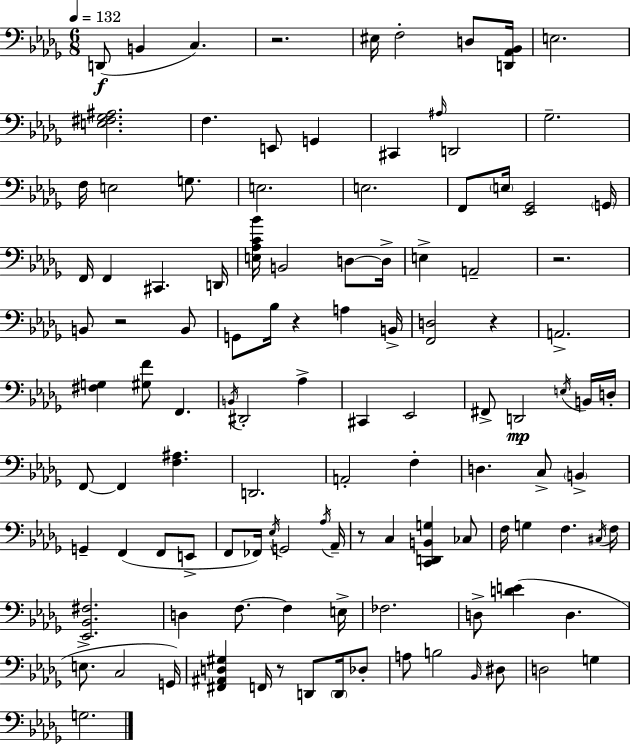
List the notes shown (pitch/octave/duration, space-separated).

D2/e B2/q C3/q. R/h. E#3/s F3/h D3/e [D2,Ab2,Bb2]/s E3/h. [E3,F#3,Gb3,A#3]/h. F3/q. E2/e G2/q C#2/q {A#3/s} D2/h Gb3/h. F3/s E3/h G3/e. E3/h. E3/h. F2/e E3/s [Eb2,Gb2]/h G2/s F2/s F2/q C#2/q. D2/s [E3,Ab3,C4,Bb4]/s B2/h D3/e D3/s E3/q A2/h R/h. B2/e R/h B2/e G2/e Bb3/s R/q A3/q B2/s [F2,D3]/h R/q A2/h. [F#3,G3]/q [G#3,F4]/e F2/q. {B2/s} D#2/h Ab3/q C#2/q Eb2/h F#2/e D2/h {E3/s} B2/s D3/s F2/e F2/q [F3,A#3]/q. D2/h. A2/h F3/q D3/q. C3/e B2/q G2/q F2/q F2/e E2/e F2/e Fb2/s {Eb3/s} G2/h {Ab3/s} Ab2/s R/e C3/q [C2,D2,B2,G3]/q Cb3/e F3/s G3/q F3/q. {C#3/s} F3/s [Eb2,Bb2,F#3]/h. D3/q F3/e. F3/q E3/s Fb3/h. D3/e [D4,E4]/q D3/q. E3/e. C3/h G2/s [F#2,A#2,D3,G#3]/q F2/s R/e D2/e D2/s Db3/e A3/e B3/h {Bb2/s} D#3/e D3/h G3/q G3/h.